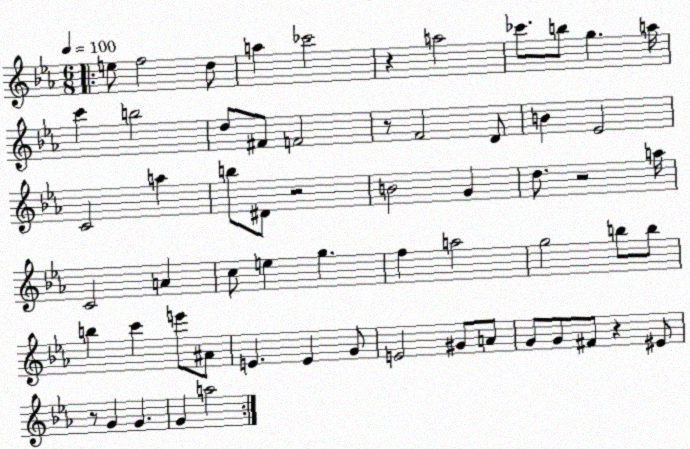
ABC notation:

X:1
T:
M:6/8
L:1/8
Q:1/4=100
K:Eb
|: =e f4 d | =a2 _c'4 | z2 =a4 | _c'3/2 =b g3 =a/2 |
c'2 =b4 | d ^F =F4 | z F4 D | =B2 E4 |
C4 =a2 | =b ^D z4 | =B4 G2 | d3/2 z4 =a/2 |
C4 =A2 | c =e2 g3 | f2 =a4 | g4 =b =b |
=b2 c'2 =e' ^A | =E3 =E2 G | =E4 ^G =A | G G ^F z2 ^E |
z G2 G3 | G2 =a4 :|